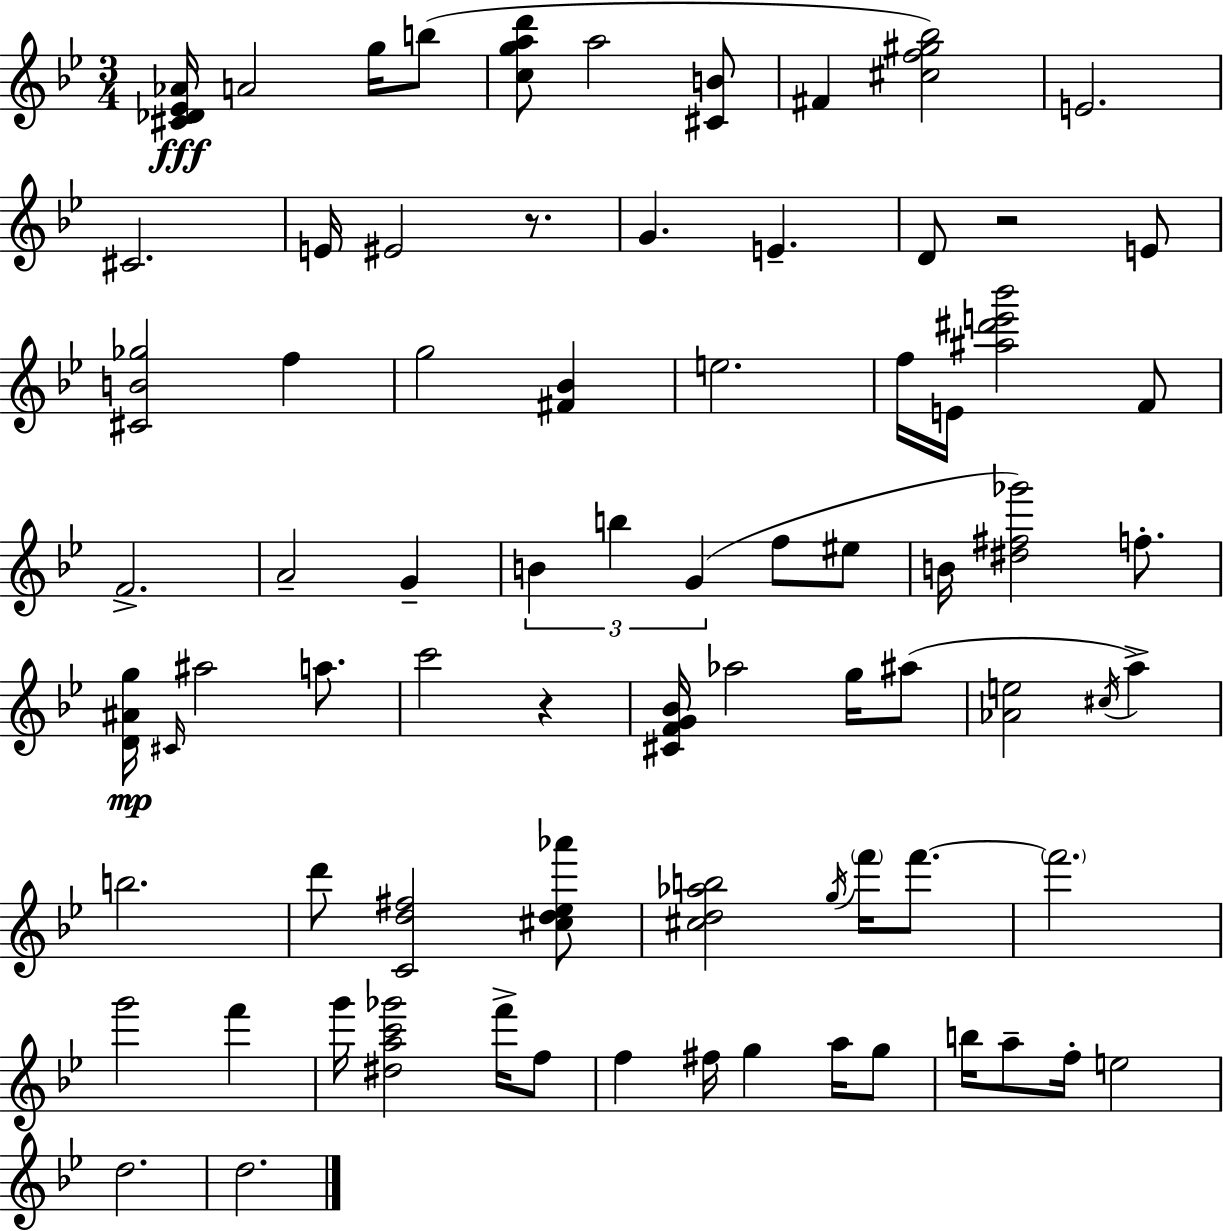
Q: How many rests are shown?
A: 3